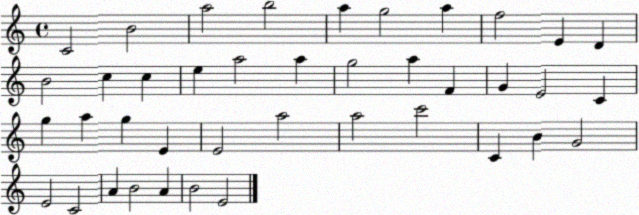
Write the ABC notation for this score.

X:1
T:
M:C
L:1/8
K:C
C4 B4 | a4 b4 | a2 g4 a2 | f4 E2 D2 |
B4 c2 c2 | e2 a4 a2 | g4 a2 F2 | G2 E4 C2 |
g2 a2 g2 E2 | E4 a4 | a4 c'4 | C2 B2 G4 |
E4 C4 | A2 B4 A2 | B4 E4 |]